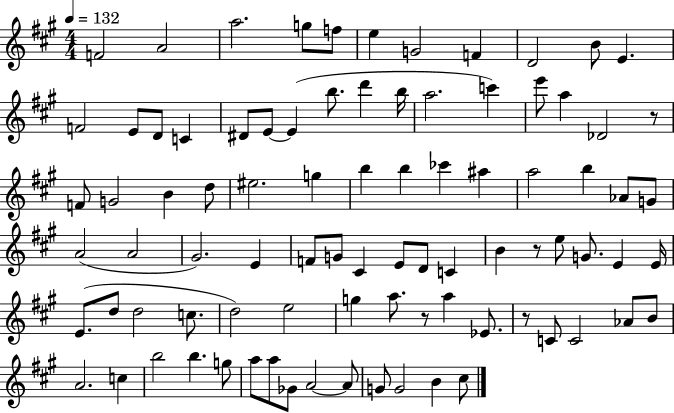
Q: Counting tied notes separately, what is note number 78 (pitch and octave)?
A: A4